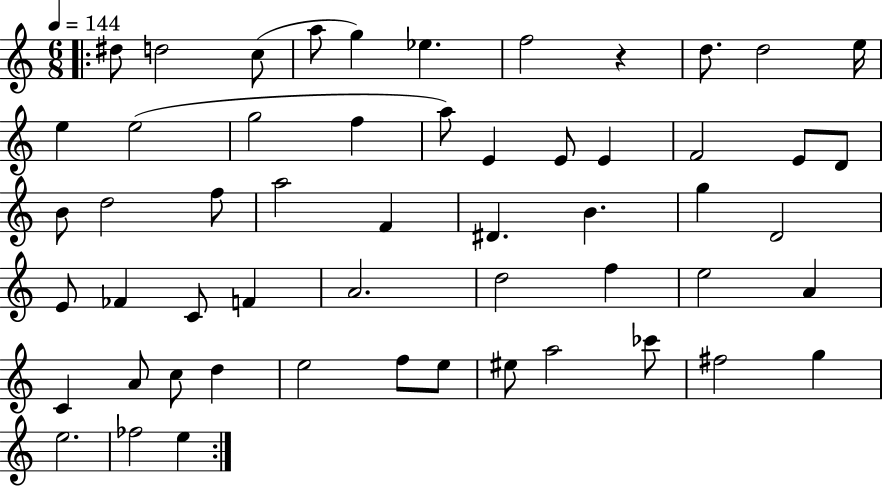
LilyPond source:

{
  \clef treble
  \numericTimeSignature
  \time 6/8
  \key c \major
  \tempo 4 = 144
  \repeat volta 2 { \bar ".|:" dis''8 d''2 c''8( | a''8 g''4) ees''4. | f''2 r4 | d''8. d''2 e''16 | \break e''4 e''2( | g''2 f''4 | a''8) e'4 e'8 e'4 | f'2 e'8 d'8 | \break b'8 d''2 f''8 | a''2 f'4 | dis'4. b'4. | g''4 d'2 | \break e'8 fes'4 c'8 f'4 | a'2. | d''2 f''4 | e''2 a'4 | \break c'4 a'8 c''8 d''4 | e''2 f''8 e''8 | eis''8 a''2 ces'''8 | fis''2 g''4 | \break e''2. | fes''2 e''4 | }
}